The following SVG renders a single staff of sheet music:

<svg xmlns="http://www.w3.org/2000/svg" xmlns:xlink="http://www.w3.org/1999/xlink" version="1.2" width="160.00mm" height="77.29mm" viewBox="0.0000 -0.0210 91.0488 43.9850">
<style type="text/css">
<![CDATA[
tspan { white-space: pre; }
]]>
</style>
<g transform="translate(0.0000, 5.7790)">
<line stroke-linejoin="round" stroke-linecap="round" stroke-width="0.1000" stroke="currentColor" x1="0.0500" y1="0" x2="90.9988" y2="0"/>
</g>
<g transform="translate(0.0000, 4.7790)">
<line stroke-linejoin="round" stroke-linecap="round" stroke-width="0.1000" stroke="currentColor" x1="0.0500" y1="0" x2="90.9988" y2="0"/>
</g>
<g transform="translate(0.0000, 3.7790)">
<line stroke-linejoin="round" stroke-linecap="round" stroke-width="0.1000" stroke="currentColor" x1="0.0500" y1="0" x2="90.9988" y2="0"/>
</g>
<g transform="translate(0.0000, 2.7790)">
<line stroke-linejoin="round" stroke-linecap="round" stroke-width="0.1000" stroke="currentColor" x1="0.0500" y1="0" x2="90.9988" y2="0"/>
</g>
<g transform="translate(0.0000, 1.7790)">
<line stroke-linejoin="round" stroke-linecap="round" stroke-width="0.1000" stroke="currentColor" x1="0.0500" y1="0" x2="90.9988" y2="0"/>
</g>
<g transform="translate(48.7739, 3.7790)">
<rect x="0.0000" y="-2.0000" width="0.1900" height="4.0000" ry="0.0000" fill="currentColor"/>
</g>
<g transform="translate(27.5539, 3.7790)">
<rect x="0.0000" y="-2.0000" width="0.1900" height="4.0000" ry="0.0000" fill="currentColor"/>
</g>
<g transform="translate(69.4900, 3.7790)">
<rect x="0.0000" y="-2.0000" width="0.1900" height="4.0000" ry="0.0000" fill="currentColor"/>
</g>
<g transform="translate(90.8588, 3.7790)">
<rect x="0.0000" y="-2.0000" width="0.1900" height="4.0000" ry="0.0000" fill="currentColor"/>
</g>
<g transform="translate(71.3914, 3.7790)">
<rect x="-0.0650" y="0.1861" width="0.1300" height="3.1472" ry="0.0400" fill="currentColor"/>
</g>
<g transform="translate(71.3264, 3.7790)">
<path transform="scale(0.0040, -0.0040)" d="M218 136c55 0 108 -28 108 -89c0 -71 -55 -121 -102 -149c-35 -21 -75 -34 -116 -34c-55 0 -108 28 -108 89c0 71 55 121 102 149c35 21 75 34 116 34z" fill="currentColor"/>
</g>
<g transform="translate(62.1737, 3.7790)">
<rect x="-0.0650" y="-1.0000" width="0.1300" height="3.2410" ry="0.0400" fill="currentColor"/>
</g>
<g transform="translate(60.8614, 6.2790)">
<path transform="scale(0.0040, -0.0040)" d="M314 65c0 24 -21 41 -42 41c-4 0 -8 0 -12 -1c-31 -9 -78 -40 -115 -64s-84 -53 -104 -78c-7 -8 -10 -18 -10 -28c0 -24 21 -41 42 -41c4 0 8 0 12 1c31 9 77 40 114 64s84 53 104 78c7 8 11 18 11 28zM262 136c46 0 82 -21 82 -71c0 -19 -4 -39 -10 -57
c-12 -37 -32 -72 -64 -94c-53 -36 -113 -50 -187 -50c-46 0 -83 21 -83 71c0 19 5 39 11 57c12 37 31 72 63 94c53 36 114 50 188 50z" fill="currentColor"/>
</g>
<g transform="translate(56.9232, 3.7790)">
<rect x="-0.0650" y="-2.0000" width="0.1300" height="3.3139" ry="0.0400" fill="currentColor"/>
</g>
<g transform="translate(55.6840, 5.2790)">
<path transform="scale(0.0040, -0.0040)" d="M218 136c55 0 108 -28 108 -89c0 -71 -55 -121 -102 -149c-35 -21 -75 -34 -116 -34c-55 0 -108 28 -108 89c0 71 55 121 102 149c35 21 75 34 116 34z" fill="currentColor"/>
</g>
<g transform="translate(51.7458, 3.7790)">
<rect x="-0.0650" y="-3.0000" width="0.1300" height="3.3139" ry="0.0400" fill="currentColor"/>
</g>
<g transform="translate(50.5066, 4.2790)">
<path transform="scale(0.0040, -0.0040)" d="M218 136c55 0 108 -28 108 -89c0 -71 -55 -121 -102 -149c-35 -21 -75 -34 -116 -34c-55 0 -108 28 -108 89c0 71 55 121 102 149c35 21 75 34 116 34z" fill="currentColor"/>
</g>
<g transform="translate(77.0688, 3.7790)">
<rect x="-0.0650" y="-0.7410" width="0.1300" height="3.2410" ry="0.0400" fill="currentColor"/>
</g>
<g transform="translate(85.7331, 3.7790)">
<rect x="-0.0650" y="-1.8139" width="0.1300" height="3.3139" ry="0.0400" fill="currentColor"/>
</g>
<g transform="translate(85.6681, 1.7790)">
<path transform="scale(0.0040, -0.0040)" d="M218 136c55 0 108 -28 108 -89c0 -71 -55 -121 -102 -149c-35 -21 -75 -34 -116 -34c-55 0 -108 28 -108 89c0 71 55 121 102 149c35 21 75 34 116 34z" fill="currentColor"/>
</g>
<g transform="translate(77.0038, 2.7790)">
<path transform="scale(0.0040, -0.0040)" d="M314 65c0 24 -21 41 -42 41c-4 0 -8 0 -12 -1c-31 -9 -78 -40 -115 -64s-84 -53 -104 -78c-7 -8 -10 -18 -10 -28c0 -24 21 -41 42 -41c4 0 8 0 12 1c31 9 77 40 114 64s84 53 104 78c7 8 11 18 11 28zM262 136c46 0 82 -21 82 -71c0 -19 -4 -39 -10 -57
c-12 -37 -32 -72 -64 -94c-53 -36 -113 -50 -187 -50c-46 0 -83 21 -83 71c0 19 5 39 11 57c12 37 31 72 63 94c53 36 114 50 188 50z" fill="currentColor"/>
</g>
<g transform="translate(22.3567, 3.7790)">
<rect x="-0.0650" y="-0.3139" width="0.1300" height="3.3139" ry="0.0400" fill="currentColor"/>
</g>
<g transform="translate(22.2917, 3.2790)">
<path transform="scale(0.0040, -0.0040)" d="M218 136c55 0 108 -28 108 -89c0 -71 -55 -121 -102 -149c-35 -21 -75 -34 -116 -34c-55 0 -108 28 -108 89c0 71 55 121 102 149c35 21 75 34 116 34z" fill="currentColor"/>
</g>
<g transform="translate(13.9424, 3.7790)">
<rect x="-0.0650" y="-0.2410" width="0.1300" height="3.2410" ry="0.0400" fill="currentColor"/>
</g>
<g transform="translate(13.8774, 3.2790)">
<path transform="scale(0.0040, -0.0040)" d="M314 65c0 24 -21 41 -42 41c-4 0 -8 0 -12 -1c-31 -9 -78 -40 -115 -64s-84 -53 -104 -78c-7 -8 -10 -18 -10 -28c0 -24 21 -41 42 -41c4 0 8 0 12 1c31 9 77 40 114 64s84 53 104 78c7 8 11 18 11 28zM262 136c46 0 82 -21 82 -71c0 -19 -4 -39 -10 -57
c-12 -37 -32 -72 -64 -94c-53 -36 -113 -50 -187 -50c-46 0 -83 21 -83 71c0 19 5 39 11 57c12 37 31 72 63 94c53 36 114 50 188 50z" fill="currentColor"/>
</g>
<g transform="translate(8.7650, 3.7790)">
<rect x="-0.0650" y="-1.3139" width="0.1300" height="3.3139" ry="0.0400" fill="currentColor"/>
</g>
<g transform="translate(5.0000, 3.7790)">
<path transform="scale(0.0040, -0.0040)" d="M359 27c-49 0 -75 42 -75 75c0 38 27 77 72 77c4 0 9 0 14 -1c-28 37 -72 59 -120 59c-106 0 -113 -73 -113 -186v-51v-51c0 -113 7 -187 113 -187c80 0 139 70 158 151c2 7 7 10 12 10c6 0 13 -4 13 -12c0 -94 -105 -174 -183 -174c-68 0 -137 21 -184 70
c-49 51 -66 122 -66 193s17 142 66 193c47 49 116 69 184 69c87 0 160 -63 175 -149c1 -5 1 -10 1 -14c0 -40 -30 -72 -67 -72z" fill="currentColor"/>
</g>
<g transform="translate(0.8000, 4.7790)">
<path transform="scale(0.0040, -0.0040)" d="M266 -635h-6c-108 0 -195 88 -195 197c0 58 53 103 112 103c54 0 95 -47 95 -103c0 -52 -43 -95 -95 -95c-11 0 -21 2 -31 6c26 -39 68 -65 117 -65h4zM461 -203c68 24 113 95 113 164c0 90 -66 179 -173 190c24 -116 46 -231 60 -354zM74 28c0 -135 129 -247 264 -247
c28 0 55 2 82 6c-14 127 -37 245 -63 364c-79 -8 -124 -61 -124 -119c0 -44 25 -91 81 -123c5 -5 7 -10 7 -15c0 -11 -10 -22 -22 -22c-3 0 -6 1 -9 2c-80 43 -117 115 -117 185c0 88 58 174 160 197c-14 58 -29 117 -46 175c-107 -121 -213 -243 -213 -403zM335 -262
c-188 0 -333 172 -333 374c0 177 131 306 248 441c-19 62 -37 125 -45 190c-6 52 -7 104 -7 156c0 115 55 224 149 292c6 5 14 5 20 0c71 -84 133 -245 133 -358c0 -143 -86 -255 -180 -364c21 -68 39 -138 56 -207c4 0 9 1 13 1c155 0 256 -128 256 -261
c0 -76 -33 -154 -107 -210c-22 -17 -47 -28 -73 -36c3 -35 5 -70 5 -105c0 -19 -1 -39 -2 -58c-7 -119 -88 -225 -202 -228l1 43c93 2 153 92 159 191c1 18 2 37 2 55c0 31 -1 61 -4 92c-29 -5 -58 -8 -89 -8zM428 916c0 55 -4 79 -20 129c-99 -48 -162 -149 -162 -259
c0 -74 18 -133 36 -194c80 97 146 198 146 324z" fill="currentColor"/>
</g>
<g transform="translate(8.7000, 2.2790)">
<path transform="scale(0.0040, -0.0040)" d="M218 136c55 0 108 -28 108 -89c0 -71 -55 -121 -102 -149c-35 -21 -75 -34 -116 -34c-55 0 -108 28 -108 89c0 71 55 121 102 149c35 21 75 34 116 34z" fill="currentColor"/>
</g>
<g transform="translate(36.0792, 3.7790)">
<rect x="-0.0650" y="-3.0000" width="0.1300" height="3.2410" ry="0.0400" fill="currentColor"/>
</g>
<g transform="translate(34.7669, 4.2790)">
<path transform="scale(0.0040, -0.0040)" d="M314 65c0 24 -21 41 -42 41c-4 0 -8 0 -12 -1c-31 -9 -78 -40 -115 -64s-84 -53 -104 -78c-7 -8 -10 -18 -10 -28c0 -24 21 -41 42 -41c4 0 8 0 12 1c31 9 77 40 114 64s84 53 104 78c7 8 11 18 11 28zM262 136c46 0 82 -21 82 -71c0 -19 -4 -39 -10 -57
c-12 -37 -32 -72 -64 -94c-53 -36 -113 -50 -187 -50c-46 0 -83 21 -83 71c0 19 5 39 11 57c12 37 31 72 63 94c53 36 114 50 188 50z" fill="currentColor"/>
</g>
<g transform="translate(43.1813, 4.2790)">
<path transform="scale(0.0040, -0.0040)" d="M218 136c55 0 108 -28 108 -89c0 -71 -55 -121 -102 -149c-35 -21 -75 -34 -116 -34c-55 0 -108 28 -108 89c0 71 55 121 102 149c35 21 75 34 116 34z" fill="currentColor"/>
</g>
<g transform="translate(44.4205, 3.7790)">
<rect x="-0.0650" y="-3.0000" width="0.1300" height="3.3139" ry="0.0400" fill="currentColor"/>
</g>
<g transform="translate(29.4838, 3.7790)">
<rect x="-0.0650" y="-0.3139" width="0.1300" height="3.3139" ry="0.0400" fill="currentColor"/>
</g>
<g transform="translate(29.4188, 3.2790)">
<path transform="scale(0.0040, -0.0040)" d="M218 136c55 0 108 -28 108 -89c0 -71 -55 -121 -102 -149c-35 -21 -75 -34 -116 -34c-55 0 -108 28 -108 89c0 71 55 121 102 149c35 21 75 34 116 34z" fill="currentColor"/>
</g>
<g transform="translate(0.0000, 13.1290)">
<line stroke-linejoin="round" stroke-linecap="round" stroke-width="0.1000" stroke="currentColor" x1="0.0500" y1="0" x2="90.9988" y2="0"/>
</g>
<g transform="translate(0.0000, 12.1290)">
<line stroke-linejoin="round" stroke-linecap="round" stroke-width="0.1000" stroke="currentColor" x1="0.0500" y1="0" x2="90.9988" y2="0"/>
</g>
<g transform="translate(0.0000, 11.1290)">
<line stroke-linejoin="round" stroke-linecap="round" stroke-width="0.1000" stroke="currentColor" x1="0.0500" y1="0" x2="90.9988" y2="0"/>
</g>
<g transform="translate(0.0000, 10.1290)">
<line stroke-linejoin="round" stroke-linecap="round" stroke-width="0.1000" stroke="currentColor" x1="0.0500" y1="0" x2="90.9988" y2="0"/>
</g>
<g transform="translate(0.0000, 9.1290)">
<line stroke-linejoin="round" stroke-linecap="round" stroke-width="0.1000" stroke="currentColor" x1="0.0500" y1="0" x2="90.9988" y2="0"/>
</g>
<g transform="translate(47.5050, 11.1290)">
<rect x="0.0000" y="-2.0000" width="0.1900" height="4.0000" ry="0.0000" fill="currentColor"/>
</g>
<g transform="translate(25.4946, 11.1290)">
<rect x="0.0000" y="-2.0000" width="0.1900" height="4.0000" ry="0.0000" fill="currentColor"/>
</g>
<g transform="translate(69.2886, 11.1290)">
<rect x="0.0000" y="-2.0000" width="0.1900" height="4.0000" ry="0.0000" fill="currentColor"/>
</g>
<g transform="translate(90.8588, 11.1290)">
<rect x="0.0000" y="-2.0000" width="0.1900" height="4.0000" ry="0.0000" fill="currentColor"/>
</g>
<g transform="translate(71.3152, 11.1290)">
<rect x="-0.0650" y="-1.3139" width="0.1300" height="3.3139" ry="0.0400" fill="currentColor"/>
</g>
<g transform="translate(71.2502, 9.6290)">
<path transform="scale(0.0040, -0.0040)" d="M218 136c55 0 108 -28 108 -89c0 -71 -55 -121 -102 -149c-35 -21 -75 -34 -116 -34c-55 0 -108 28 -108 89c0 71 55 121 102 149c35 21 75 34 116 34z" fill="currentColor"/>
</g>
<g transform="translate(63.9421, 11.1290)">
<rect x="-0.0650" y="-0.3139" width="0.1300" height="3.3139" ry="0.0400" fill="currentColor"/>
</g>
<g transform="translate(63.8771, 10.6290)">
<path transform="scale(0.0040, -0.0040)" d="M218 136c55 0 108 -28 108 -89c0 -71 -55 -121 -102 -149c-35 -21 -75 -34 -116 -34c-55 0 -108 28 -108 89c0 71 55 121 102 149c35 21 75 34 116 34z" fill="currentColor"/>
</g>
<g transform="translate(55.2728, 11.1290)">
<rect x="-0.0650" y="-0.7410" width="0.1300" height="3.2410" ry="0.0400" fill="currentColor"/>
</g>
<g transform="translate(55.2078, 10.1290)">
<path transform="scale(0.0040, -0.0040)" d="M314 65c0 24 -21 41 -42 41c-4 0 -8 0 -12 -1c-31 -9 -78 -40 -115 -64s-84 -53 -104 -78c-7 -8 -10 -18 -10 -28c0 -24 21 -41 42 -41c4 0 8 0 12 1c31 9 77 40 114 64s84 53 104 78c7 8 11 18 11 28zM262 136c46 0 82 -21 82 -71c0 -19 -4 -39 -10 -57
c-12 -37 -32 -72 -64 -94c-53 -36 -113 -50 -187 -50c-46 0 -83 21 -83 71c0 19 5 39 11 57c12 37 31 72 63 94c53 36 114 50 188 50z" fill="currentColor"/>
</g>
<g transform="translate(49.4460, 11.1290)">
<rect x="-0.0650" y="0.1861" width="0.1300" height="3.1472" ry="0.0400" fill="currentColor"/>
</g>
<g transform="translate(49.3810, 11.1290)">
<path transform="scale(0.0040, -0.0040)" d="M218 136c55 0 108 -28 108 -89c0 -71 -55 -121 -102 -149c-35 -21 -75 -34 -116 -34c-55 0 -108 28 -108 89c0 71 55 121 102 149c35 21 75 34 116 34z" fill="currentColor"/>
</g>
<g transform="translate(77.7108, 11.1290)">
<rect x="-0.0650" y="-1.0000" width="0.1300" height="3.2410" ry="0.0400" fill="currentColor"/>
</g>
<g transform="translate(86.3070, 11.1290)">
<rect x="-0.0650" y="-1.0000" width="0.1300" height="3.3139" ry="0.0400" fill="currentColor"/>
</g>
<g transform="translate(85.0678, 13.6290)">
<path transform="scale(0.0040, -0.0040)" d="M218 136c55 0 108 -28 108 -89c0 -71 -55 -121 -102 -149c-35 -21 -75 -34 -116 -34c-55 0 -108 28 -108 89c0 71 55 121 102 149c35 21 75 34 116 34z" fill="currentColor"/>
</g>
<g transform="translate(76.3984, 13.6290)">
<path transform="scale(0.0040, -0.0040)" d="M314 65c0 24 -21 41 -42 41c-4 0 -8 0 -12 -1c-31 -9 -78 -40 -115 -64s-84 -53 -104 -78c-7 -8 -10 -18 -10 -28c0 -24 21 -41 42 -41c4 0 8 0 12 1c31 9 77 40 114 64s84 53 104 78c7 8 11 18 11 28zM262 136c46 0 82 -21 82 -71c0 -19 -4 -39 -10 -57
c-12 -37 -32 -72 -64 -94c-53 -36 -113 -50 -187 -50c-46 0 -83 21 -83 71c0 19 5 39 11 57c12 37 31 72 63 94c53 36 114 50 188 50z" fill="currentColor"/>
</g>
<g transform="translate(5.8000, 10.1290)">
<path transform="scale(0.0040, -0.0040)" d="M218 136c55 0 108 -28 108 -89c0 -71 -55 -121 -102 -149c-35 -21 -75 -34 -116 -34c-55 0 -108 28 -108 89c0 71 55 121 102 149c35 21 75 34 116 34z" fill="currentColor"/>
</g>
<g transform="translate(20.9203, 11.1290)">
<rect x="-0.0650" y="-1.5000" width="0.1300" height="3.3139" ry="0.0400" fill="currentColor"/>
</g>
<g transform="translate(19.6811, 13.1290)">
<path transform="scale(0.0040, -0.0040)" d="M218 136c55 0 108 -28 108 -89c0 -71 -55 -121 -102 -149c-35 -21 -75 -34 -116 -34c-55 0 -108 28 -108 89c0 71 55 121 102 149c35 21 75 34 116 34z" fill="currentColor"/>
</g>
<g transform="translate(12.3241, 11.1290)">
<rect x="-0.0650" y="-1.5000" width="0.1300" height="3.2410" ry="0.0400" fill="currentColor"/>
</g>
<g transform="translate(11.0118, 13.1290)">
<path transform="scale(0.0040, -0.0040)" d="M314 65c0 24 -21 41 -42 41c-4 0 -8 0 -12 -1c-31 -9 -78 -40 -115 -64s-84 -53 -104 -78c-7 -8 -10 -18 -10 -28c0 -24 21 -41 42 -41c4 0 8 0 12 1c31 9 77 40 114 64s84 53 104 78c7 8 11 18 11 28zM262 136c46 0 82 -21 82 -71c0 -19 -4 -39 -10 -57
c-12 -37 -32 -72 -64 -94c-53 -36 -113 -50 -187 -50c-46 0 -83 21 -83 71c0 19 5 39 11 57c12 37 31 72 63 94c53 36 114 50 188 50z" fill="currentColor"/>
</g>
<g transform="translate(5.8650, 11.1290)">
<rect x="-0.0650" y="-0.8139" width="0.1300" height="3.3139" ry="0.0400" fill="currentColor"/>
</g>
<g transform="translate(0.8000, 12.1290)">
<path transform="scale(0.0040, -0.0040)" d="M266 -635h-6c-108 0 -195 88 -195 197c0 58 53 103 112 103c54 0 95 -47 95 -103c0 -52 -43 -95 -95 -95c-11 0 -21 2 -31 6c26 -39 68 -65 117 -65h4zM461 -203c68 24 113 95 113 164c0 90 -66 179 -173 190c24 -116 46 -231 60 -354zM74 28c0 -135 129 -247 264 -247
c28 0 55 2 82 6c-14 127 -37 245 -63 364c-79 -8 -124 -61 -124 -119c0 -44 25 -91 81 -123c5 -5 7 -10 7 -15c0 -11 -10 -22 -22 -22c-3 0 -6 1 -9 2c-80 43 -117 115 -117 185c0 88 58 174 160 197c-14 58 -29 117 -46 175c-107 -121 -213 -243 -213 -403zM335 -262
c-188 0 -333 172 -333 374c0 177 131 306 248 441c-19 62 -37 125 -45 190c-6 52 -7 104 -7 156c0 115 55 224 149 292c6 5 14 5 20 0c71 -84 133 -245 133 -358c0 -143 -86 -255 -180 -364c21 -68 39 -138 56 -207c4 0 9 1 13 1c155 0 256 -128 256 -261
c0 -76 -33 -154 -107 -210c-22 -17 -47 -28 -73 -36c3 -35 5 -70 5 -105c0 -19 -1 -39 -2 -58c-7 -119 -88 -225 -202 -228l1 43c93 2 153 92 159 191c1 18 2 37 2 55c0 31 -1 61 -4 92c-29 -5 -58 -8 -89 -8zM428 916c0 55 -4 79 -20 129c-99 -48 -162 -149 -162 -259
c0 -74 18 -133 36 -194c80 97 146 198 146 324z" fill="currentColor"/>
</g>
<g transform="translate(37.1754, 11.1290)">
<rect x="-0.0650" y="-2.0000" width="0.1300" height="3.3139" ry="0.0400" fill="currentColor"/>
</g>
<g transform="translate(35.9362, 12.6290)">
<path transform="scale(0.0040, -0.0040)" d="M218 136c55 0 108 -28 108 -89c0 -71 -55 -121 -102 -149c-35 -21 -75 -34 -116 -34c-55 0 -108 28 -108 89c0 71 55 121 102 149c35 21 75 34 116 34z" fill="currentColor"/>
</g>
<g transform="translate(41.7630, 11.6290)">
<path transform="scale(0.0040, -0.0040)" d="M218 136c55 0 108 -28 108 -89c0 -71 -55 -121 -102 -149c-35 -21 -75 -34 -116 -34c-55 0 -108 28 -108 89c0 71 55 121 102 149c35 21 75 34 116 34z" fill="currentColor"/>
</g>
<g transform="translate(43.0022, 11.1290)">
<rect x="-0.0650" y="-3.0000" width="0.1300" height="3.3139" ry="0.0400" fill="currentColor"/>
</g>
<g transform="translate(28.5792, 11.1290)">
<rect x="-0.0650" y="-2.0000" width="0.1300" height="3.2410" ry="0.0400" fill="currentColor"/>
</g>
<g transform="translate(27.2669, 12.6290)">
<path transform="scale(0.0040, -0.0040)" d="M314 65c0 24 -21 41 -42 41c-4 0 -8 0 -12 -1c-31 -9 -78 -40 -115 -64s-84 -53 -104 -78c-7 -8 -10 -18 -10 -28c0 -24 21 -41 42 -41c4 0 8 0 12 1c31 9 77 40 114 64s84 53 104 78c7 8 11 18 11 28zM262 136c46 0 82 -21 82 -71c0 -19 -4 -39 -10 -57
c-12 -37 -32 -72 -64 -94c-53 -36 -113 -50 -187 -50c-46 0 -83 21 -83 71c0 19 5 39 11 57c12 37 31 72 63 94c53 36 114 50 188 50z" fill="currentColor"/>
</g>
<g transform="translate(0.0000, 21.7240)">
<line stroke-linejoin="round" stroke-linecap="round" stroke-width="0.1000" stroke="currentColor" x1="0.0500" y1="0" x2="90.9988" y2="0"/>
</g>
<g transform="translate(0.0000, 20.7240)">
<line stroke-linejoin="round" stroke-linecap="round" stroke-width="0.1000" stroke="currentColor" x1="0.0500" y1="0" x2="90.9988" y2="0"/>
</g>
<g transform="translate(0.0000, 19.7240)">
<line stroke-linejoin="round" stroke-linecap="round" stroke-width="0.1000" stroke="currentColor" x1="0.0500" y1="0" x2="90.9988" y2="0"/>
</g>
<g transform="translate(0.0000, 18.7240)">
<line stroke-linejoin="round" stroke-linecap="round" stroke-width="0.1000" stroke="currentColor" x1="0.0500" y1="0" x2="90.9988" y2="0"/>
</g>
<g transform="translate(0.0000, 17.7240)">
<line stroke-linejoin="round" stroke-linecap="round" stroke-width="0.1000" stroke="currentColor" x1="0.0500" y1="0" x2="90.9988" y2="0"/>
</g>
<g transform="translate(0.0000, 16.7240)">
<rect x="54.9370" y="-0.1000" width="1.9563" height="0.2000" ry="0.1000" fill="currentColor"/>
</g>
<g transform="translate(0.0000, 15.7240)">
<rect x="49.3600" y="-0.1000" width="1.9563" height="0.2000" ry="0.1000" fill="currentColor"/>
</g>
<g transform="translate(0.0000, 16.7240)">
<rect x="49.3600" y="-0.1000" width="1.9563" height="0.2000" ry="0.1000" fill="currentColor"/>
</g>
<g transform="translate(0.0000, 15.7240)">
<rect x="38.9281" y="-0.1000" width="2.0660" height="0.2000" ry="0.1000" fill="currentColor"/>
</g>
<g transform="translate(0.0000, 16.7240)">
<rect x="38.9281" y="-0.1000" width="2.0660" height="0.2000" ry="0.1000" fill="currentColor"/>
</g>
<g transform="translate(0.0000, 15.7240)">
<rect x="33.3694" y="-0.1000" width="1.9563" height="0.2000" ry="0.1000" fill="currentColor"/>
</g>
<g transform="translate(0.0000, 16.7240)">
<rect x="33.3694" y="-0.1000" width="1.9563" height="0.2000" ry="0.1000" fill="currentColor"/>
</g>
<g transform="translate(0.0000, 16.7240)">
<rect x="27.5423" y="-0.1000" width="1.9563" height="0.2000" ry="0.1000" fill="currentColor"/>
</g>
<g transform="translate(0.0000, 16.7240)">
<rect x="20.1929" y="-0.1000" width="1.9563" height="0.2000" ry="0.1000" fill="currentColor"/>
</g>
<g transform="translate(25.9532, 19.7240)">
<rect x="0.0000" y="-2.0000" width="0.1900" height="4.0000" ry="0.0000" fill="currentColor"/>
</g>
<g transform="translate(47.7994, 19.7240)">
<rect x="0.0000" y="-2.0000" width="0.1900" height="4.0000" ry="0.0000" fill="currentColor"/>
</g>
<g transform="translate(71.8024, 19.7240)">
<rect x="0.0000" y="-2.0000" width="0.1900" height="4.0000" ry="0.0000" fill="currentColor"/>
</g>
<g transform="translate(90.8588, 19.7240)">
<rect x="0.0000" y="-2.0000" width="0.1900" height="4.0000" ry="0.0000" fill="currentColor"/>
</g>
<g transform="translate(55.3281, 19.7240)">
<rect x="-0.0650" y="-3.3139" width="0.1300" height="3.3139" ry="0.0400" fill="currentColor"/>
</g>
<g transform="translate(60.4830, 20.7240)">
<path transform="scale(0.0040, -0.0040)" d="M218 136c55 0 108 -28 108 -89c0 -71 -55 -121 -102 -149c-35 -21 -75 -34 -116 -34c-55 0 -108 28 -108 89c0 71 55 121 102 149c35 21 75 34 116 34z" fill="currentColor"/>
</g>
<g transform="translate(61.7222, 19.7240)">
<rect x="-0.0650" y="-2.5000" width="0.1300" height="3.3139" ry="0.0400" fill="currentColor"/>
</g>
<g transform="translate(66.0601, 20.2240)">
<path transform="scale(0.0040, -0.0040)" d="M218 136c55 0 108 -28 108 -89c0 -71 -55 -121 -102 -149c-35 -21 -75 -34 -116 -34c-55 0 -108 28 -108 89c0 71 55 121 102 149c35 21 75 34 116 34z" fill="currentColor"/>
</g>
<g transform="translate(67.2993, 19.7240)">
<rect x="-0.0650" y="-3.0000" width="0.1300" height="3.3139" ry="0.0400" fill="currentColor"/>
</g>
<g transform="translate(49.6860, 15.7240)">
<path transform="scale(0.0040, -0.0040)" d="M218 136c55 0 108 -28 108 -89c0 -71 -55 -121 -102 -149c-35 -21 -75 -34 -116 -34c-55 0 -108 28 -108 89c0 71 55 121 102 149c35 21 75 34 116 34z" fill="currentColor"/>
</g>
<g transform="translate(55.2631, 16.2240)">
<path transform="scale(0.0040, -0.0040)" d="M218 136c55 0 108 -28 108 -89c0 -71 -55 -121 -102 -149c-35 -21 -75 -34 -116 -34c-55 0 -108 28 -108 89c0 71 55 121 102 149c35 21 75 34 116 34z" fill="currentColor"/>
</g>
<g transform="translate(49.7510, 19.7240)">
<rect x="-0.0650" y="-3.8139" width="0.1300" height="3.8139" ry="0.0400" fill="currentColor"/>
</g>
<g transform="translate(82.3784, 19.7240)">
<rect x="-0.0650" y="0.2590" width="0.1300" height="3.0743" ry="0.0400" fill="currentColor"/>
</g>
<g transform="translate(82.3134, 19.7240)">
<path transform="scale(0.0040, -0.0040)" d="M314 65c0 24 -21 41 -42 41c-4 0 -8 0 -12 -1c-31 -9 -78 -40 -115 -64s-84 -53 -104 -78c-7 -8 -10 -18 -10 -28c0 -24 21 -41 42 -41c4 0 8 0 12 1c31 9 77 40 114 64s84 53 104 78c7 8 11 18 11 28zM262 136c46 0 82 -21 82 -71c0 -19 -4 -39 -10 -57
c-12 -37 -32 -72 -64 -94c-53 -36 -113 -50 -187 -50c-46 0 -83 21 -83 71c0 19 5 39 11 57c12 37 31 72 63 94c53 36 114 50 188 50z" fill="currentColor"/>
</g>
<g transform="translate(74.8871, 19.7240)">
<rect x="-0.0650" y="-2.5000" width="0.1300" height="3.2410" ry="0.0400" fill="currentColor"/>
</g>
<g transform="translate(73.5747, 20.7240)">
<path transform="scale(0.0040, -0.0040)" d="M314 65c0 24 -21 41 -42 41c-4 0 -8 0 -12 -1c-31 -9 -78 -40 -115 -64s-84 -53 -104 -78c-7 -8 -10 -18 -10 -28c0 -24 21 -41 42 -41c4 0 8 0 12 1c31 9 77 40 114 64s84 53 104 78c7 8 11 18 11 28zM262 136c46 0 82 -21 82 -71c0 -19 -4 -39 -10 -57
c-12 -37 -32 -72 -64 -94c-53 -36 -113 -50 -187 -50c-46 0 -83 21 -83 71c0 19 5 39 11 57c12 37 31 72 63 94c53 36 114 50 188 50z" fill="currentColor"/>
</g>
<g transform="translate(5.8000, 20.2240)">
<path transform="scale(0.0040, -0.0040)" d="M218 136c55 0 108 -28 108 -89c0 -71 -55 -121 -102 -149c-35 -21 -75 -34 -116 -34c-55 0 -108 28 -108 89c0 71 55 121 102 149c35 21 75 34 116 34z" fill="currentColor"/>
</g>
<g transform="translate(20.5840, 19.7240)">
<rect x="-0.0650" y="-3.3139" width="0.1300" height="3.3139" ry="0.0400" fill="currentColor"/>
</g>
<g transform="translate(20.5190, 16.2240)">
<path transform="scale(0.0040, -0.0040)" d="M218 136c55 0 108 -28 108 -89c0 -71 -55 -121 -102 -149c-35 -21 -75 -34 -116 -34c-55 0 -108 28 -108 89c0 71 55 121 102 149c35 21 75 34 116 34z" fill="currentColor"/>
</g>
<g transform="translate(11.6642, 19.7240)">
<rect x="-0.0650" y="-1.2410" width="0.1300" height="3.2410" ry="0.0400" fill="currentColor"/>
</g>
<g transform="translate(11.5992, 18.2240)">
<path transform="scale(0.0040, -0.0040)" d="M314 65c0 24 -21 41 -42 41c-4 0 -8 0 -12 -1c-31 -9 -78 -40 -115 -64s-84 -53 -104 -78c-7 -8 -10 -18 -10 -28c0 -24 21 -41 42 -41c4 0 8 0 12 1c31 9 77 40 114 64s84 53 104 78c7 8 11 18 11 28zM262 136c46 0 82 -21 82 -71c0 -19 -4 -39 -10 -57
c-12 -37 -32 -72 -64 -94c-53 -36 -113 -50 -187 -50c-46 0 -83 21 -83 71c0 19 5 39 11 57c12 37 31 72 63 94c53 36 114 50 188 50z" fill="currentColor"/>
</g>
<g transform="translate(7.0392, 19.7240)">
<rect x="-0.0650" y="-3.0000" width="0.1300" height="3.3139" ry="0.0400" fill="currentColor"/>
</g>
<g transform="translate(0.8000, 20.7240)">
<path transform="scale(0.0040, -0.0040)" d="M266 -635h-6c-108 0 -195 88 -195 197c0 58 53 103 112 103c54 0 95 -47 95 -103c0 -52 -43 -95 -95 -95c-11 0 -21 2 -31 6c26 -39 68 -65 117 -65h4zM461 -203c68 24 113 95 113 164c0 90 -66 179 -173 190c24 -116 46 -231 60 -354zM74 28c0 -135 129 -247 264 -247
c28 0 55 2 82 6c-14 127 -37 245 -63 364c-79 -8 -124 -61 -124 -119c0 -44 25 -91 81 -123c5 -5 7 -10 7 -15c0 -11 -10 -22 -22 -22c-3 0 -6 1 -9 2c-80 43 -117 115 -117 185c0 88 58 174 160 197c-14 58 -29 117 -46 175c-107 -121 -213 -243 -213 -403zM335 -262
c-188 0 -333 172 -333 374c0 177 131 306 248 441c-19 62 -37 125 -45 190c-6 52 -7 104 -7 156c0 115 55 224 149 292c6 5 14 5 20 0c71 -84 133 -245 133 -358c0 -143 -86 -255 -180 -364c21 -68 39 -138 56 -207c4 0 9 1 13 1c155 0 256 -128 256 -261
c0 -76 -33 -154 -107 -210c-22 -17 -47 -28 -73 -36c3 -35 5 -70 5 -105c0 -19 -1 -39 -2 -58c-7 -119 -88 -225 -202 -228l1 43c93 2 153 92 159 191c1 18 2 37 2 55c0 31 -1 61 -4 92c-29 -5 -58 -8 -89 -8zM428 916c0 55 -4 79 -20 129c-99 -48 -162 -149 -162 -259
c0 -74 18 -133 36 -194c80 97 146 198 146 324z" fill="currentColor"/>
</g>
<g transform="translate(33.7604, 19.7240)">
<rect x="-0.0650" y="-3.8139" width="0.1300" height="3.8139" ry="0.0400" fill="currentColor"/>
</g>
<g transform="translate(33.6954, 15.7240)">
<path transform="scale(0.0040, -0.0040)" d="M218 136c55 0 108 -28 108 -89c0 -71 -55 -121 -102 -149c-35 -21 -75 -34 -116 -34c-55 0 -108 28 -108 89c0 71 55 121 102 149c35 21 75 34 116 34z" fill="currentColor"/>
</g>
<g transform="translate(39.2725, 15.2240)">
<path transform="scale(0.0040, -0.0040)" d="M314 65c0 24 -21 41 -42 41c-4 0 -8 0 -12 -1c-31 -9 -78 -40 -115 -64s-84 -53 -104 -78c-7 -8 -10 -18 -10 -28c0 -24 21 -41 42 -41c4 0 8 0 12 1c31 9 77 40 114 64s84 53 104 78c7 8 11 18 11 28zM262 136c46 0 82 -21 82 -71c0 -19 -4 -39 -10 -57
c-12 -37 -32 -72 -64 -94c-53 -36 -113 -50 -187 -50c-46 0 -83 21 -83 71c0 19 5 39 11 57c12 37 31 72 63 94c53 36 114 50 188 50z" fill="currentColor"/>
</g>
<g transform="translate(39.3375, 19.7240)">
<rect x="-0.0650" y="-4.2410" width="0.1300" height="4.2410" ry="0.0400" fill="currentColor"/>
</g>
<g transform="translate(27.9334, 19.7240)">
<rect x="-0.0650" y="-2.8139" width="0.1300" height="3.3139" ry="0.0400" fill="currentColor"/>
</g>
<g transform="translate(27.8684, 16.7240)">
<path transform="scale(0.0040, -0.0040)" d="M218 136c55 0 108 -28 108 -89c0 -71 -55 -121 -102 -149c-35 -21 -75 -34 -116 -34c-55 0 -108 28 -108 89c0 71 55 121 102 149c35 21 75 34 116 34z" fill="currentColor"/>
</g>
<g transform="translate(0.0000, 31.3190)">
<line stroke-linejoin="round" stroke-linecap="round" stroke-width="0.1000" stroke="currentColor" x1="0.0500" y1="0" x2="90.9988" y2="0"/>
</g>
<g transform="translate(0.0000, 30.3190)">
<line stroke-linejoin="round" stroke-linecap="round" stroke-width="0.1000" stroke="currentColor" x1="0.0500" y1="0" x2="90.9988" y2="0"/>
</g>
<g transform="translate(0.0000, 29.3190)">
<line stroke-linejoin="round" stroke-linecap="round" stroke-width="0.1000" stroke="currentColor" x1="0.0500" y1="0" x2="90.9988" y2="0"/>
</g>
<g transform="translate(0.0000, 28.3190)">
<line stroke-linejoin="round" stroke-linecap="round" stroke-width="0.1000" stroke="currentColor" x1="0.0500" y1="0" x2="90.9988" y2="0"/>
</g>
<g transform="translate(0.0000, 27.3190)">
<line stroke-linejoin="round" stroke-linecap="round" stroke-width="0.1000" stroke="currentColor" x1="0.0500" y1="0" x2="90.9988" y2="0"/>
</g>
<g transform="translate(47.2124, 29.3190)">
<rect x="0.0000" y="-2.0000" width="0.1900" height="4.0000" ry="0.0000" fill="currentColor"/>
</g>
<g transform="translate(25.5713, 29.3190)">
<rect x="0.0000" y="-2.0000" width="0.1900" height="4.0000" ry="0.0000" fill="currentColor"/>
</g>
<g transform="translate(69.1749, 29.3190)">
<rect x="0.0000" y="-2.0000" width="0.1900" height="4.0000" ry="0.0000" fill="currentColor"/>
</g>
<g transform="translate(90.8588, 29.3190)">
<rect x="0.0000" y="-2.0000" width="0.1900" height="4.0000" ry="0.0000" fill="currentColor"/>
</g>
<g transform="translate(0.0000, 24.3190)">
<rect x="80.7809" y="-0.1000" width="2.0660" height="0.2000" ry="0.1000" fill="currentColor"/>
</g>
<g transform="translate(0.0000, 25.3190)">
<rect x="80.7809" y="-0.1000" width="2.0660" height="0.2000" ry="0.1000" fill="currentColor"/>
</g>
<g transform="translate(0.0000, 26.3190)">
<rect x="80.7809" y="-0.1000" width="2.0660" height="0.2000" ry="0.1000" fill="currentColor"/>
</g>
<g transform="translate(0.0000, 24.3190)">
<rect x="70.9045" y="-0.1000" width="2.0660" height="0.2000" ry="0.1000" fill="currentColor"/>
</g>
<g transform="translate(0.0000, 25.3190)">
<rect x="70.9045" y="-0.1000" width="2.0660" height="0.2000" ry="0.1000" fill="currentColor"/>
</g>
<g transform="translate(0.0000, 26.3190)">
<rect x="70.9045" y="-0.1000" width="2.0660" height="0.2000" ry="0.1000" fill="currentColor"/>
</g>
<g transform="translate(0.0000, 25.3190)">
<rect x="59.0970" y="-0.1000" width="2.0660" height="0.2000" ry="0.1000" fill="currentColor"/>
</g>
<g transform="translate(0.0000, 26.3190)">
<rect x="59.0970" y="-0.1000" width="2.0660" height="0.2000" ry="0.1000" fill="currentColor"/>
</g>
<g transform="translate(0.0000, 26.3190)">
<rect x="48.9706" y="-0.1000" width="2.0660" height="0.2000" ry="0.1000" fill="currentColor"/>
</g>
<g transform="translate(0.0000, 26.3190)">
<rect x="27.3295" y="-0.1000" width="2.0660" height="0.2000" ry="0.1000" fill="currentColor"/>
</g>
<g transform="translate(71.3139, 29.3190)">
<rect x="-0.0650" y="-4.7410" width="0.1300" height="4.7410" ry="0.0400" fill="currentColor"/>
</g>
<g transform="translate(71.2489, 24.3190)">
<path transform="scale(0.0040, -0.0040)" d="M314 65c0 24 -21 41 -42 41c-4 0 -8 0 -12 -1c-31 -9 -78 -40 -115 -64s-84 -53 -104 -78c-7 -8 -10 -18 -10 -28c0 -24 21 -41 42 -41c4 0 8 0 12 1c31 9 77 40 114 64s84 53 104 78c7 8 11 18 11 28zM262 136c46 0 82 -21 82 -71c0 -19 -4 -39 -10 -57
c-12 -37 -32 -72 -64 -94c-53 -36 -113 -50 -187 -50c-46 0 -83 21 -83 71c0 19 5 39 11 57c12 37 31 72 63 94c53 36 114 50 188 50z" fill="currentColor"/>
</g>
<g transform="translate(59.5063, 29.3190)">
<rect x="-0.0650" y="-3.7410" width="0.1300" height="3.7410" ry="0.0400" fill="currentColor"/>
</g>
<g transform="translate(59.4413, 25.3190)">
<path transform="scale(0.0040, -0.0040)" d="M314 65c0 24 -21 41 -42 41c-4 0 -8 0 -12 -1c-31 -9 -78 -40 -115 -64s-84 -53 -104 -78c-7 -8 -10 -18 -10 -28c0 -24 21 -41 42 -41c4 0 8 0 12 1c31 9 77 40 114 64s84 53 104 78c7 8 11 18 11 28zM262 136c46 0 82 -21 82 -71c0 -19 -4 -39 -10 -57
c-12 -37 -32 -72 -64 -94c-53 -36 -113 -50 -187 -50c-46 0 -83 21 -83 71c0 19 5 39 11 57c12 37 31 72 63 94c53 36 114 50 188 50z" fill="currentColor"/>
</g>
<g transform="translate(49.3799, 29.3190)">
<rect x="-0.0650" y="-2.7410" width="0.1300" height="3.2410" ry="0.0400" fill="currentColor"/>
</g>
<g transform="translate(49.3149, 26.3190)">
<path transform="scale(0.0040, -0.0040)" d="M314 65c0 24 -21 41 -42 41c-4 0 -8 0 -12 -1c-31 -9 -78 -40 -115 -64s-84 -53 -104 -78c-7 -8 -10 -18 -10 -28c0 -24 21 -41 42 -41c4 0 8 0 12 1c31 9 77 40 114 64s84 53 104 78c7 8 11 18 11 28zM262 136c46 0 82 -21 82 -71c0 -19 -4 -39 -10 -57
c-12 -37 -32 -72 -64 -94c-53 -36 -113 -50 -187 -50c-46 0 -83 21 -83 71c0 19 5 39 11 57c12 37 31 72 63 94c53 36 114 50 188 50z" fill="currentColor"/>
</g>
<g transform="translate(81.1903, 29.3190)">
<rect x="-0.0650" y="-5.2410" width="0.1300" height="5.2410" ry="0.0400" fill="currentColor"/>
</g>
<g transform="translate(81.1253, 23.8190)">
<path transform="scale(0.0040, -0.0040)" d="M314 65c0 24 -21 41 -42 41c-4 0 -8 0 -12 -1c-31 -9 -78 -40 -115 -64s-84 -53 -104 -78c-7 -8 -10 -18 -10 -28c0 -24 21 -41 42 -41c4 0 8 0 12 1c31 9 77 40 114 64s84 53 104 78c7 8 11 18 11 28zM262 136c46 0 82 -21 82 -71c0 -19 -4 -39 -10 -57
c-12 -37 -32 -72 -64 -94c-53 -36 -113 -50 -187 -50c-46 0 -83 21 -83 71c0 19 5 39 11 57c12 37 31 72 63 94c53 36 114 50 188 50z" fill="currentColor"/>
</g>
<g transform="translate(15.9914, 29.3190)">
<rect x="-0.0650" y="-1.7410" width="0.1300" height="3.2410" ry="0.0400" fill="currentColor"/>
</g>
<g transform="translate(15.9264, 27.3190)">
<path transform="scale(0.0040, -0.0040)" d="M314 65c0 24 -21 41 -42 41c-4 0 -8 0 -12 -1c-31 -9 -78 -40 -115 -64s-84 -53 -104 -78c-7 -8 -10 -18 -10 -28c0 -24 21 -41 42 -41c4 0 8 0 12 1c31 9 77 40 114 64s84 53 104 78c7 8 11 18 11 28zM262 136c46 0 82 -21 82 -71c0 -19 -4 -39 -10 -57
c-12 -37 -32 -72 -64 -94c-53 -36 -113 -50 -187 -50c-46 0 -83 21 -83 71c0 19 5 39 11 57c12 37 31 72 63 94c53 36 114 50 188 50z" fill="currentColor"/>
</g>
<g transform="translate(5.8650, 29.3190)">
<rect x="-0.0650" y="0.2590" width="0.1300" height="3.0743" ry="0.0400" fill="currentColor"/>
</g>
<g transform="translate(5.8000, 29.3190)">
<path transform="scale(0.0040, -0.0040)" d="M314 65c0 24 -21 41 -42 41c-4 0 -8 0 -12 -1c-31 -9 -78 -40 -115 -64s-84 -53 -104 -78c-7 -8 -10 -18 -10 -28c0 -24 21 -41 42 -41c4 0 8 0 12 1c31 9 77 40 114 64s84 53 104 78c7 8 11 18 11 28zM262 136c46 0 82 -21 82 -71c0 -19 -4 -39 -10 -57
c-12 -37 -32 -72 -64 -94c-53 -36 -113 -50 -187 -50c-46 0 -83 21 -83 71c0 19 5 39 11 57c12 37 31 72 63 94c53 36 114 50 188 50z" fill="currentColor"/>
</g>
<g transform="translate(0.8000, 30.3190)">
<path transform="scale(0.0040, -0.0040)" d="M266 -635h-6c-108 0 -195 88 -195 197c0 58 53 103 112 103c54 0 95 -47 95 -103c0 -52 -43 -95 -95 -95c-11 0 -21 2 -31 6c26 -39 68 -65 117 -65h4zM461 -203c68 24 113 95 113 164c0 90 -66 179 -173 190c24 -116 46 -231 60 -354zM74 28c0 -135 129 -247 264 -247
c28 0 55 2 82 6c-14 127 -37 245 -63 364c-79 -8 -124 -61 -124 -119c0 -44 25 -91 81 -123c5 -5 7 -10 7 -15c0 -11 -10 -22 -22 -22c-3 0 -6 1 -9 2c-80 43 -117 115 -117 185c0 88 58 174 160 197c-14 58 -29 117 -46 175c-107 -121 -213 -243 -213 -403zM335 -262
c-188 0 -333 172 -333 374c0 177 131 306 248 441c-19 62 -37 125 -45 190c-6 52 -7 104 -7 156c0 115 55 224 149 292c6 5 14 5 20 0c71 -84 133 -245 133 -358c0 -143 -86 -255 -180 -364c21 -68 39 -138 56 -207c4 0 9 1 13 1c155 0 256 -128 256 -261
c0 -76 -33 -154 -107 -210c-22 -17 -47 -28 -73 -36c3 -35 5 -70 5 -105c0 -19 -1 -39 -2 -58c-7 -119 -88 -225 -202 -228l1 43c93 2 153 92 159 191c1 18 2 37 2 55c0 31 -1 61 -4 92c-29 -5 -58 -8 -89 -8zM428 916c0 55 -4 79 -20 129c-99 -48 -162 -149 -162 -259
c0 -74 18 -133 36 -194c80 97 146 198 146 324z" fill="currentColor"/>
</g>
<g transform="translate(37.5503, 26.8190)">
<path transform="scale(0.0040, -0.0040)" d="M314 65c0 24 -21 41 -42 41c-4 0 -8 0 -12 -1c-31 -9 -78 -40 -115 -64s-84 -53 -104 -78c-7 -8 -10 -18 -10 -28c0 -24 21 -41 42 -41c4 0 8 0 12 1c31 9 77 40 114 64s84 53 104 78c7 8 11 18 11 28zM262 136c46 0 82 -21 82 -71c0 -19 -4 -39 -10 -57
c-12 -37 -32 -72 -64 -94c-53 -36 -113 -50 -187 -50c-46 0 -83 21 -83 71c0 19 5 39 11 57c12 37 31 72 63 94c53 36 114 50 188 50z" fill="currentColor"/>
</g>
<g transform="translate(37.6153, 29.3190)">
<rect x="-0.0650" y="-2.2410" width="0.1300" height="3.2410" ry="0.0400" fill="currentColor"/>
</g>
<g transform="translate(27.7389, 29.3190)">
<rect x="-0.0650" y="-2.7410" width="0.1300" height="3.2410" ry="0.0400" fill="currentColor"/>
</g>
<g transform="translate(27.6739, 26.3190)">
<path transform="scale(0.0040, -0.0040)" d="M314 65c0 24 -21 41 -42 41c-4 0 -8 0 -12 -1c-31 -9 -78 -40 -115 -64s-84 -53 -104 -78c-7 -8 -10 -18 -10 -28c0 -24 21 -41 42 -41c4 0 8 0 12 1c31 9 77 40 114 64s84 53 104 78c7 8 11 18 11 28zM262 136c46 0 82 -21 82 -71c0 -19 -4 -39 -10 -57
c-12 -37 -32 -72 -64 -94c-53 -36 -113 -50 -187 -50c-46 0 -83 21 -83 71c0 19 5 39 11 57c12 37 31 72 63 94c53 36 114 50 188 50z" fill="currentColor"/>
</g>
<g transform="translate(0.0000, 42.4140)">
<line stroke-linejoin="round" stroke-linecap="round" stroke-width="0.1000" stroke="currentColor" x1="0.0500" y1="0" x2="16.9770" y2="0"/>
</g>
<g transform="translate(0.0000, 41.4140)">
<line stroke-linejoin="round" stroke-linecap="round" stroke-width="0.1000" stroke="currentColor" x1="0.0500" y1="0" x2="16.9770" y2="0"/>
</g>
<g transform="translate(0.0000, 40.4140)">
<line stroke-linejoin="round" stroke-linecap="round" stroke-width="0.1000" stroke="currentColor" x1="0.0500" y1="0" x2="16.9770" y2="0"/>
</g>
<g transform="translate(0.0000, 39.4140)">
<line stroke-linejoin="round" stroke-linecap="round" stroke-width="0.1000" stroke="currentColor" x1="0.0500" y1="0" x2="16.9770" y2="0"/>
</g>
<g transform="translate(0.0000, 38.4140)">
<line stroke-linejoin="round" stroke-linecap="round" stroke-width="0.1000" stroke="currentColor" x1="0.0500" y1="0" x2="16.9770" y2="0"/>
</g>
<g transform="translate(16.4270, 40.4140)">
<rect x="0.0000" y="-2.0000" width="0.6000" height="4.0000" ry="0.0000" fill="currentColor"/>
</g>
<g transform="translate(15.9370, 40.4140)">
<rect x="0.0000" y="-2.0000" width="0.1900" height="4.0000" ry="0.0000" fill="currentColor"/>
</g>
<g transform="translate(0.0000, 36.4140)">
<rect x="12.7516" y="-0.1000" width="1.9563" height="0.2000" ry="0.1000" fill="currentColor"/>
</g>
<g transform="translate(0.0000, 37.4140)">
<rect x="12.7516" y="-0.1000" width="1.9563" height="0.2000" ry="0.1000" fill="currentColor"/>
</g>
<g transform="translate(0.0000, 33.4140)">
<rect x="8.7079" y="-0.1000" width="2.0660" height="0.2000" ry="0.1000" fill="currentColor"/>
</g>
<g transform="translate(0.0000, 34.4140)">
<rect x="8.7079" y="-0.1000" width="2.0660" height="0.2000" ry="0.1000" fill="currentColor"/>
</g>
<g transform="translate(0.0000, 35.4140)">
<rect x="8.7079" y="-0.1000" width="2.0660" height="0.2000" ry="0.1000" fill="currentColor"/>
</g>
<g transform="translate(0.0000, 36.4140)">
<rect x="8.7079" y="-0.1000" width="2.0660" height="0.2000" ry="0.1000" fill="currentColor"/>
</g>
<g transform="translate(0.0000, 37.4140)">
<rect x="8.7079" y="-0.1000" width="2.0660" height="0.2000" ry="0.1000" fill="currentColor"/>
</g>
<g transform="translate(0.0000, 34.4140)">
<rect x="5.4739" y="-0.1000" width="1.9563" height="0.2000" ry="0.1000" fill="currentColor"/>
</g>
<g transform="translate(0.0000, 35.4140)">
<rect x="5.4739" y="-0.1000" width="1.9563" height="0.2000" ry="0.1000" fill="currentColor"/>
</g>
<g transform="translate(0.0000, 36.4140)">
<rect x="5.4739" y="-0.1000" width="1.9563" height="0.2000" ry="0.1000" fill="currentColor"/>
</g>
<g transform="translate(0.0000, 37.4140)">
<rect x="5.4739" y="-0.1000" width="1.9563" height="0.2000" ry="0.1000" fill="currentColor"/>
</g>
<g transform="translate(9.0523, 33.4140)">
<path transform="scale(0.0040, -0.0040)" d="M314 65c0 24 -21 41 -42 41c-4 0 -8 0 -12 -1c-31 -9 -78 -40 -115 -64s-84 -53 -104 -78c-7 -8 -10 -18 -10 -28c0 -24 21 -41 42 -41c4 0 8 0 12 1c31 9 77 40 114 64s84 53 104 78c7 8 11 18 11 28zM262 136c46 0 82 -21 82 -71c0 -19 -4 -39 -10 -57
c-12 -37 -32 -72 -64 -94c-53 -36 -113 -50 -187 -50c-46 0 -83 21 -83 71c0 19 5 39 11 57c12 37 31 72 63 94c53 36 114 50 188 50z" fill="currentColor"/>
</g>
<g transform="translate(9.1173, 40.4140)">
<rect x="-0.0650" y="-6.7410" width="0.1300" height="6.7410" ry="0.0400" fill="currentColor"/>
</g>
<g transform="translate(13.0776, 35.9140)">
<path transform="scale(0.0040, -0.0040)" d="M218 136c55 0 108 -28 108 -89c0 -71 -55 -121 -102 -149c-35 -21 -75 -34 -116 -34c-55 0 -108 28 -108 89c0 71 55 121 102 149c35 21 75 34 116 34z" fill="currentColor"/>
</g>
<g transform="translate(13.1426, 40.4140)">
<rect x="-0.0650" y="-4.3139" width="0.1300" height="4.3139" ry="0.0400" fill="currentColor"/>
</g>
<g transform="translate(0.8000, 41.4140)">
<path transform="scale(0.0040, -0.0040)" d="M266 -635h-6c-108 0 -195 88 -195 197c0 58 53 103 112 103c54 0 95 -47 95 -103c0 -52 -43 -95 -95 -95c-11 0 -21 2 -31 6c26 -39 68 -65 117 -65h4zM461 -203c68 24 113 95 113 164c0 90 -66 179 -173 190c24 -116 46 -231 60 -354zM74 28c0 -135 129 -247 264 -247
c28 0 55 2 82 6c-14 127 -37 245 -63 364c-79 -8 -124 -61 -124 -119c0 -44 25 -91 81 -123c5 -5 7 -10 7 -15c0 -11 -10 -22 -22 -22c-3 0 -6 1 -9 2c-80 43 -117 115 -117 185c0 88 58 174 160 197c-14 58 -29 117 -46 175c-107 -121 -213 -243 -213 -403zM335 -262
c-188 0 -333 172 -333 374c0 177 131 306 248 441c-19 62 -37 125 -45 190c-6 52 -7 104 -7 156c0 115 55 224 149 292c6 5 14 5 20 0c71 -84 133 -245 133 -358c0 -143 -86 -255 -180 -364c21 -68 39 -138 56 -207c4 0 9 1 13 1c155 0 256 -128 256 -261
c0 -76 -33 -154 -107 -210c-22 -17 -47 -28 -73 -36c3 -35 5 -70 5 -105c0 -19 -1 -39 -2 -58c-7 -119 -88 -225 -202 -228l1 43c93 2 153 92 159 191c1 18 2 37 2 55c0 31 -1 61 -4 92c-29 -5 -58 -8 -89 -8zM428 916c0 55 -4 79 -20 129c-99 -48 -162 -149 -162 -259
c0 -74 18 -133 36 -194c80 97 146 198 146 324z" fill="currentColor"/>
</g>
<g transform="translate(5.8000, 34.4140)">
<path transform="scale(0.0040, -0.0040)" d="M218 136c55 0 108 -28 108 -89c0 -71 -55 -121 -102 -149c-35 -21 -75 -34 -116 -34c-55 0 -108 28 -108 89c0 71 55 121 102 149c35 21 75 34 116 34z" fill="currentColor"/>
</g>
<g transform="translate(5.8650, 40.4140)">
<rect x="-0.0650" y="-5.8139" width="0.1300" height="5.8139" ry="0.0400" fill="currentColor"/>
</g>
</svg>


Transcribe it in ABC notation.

X:1
T:
M:C
L:1/8
K:C
e2 c4 c2 | c2 A4 A2 | A2 F2 D4 | B2 d4 f2 |
d2 E4 E2 | F4 F2 A2 | B2 d4 c2 | e2 D4 D2 |
A2 e4 b2 | a2 c'2 d'4 | c'2 b2 G2 A2 | G4 B4 |
B4 f4 | a4 g4 | a4 c'4 | e'4 f'4 |
g'2 b'4 d'2 |]